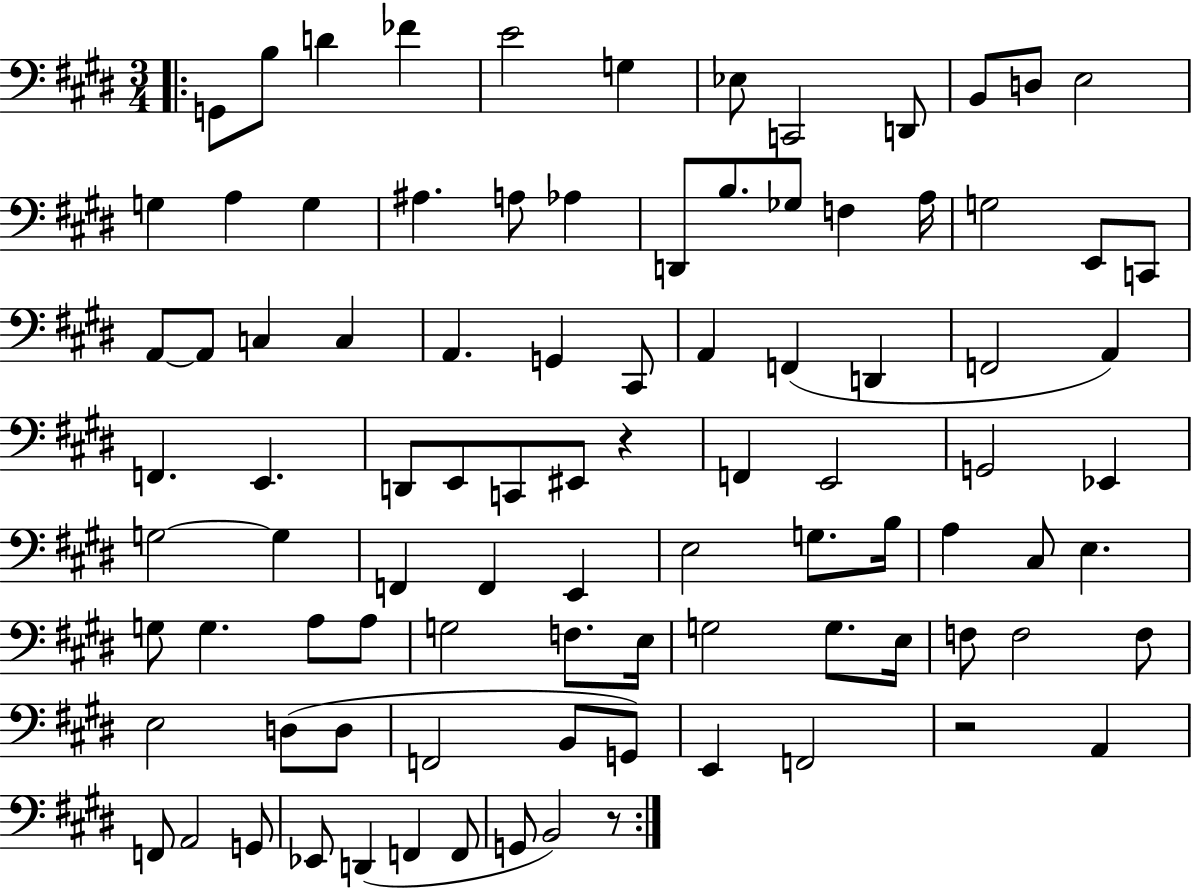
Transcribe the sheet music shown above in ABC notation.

X:1
T:
M:3/4
L:1/8
K:E clef=bass
|: =G,, B, =D2 _F2 | E4 =G,2 | _E, =C,,4 =D,, | B,, =D, E,4 |
=G,2 A,2 =G,2 | ^A,3 =A, _A,2 | =D,, B,3/2 _G, =F,2 A,/2 | =G,4 E,, =C,, |
A,,- A,, =C,2 =C,2 | A,,3 =G,,2 C,, | A,,2 (=F,,2 =D,,2 | =F,,4 A,,2) |
=F,,3 E,,3 | =D,, E,, =C,, ^E,, z2 | =F,,2 E,,4 | =G,,4 _E,,2 |
=G,4- =G,2 | =F,,2 =F,,2 E,,2 | E,4 =G,3/2 B,/2 | A,2 C, E,3 |
=G, =G,3 A, A, | =G,4 =F,3/2 E,/2 | =G,4 =G,3/2 E,/2 | =F, =F,4 =F, |
E,4 (=D, =D, | =F,,4 B,, =G,,) | E,,2 =F,,4 | z4 A,,2 |
=F,, A,,4 =G,, | _E,, (=D,,2 =F,,2 =F,, | =G,, B,,4) z :|